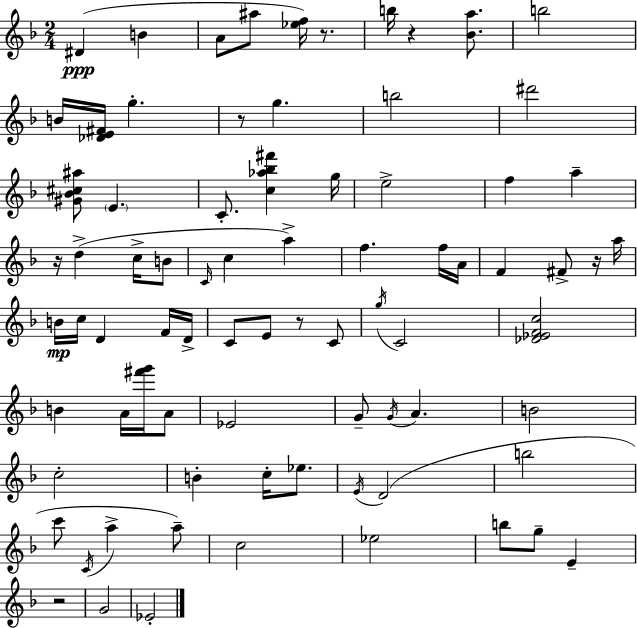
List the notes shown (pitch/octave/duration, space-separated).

D#4/q B4/q A4/e A#5/e [Eb5,F5]/s R/e. B5/s R/q [Bb4,A5]/e. B5/h B4/s [Db4,E4,F#4]/s G5/q. R/e G5/q. B5/h D#6/h [G#4,Bb4,C#5,A#5]/e E4/q. C4/e. [C5,Ab5,Bb5,F#6]/q G5/s E5/h F5/q A5/q R/s D5/q C5/s B4/e {C4/s} C5/q A5/q F5/q. F5/s A4/s F4/q F#4/e R/s A5/s B4/s C5/s D4/q F4/s D4/s C4/e E4/e R/e C4/e {G5/s} C4/h [Db4,Eb4,F4,C5]/h B4/q A4/s [F#6,G6]/s A4/e Eb4/h G4/e {G4/s} A4/q. B4/h C5/h B4/q C5/s Eb5/e. {E4/s} D4/h B5/h C6/e {C4/s} A5/q A5/e C5/h Eb5/h B5/e G5/e E4/q R/h G4/h Eb4/h